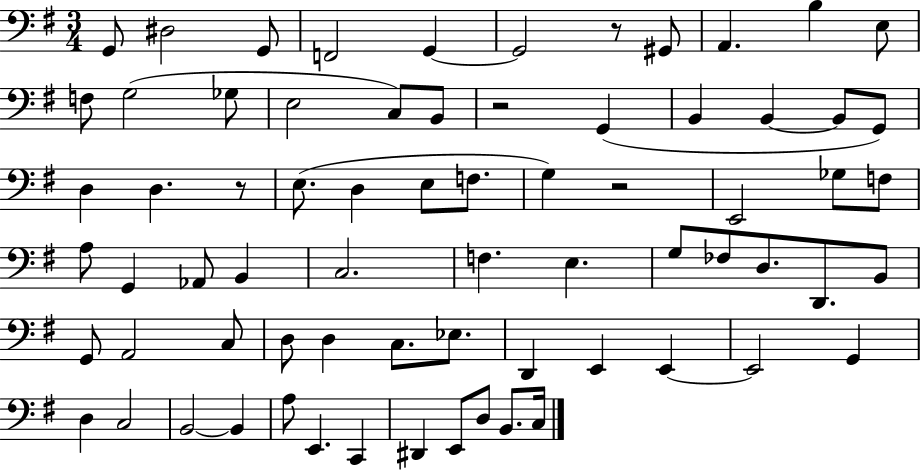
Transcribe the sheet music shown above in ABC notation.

X:1
T:
M:3/4
L:1/8
K:G clef=bass
G,, ^D,4 G,, | =F,,4 G,,2- | G,,4 z ^G,, | A,,3 B,2 E, |
=F, (G,4 _G, | E,4 C,) B,, | z4 (G,,2 | B,,2 B,,2- B,, G,,) |
D,2 D,3 z | (E,3/2 D,2 E, =F,3/2 | G,2) z4 | E,,4 _G, =F, |
A, G,,2 _A,, B,,2 | C,6 | =F,3 E,3 | G, _F, D,3/2 D,,3/2 B,, |
G,, A,,4 C, | D, D,2 C,3/2 _E,3/2 | D,,2 E,,2 E,,2- | E,,4 G,,2 |
D,2 C,4 | B,,4- B,,2 | A, E,,3 C,,2 | ^D,,2 E,, =D, B,,3/2 C,/2 |]